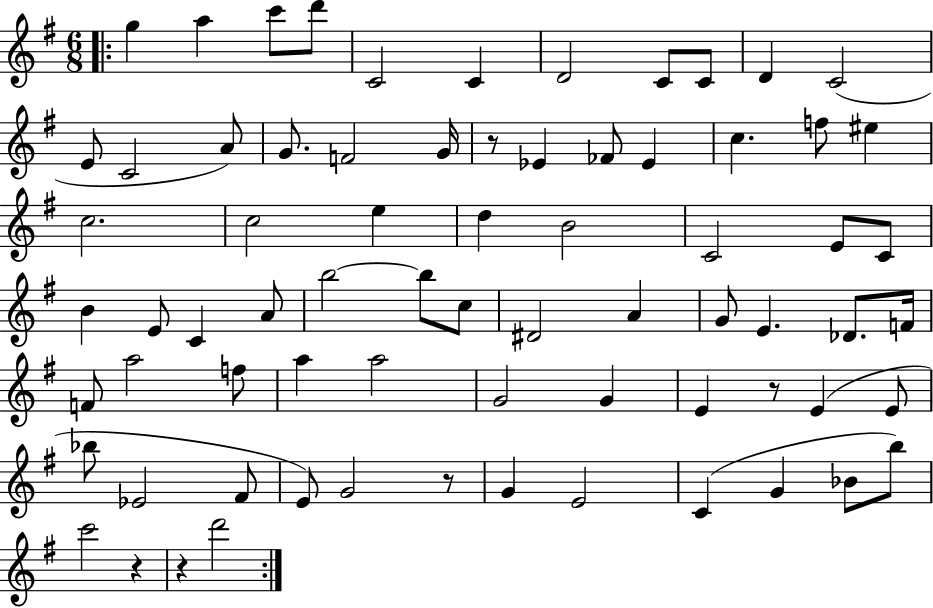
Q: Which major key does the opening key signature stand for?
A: G major